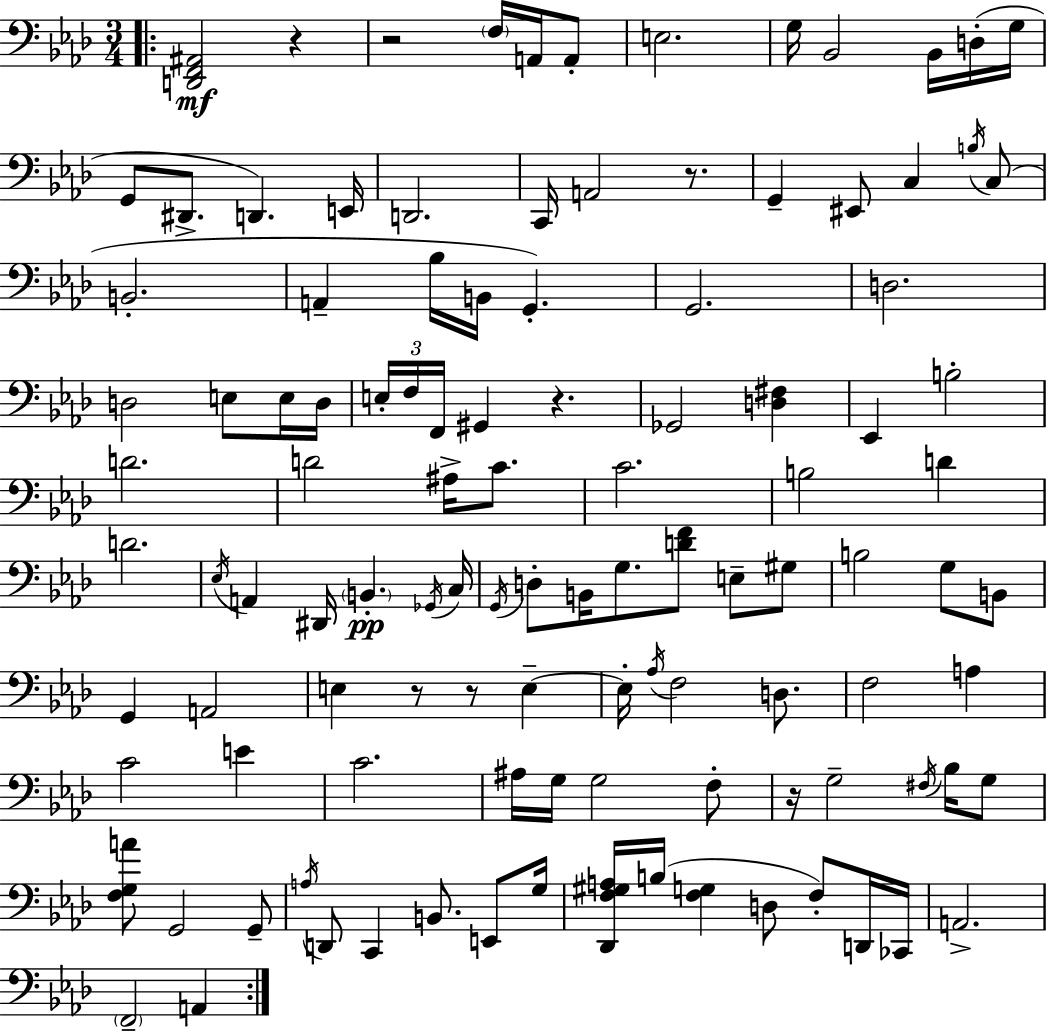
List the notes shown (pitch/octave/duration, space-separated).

[D2,F2,A#2]/h R/q R/h F3/s A2/s A2/e E3/h. G3/s Bb2/h Bb2/s D3/s G3/s G2/e D#2/e. D2/q. E2/s D2/h. C2/s A2/h R/e. G2/q E#2/e C3/q {B3/s} C3/e B2/h. A2/q Bb3/s B2/s G2/q. G2/h. D3/h. D3/h E3/e E3/s D3/s 3(E3/s F3/s F2/s) G#2/q R/q. Gb2/h [D3,F#3]/q Eb2/q B3/h D4/h. D4/h A#3/s C4/e. C4/h. B3/h D4/q D4/h. {Eb3/s} A2/q D#2/s B2/q. {Gb2/s} C3/s {G2/s} D3/e B2/s G3/e. [D4,F4]/e E3/e G#3/e B3/h G3/e B2/e G2/q A2/h E3/q R/e R/e E3/q E3/s {Ab3/s} F3/h D3/e. F3/h A3/q C4/h E4/q C4/h. A#3/s G3/s G3/h F3/e R/s G3/h {F#3/s} Bb3/s G3/e [F3,G3,A4]/e G2/h G2/e {A3/s} D2/e C2/q B2/e. E2/e G3/s [Db2,F3,G#3,A3]/s B3/s [F3,G3]/q D3/e F3/e D2/s Cb2/s A2/h. F2/h A2/q